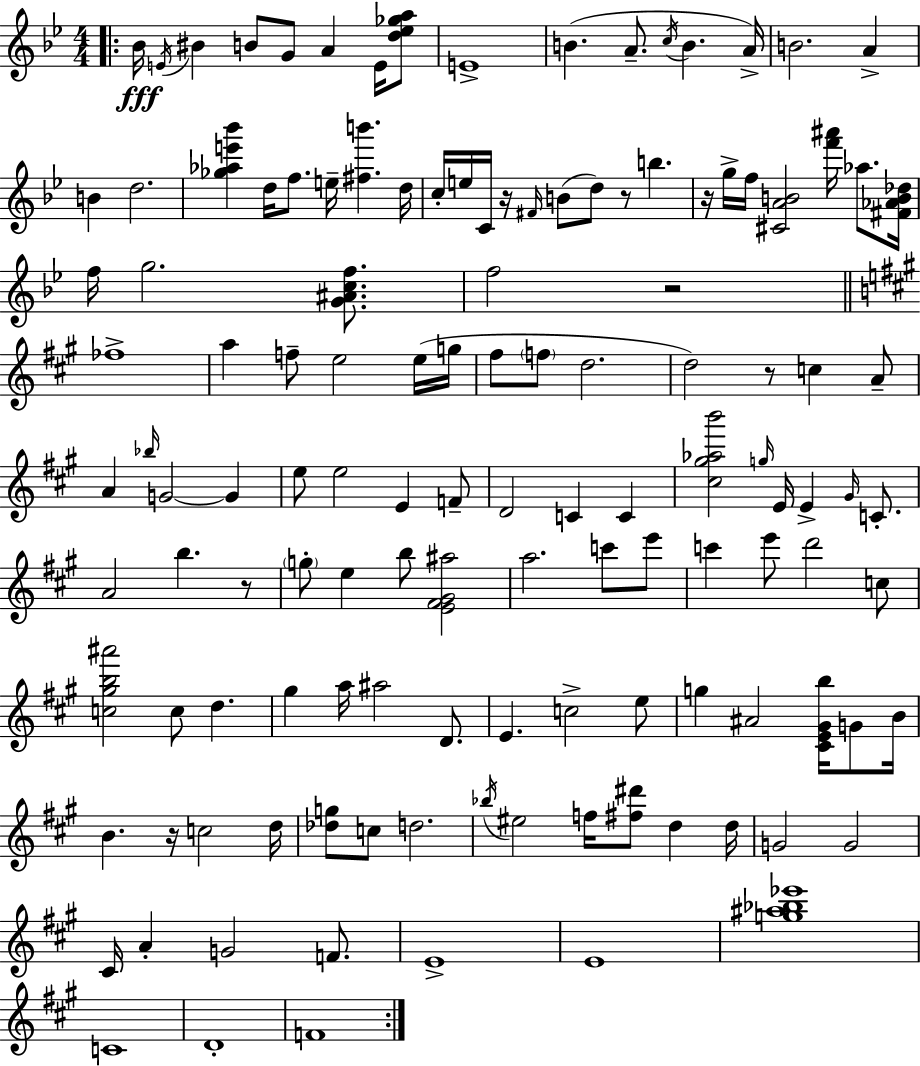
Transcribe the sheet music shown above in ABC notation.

X:1
T:
M:4/4
L:1/8
K:Gm
|: !fff!B/2 {/=E/2} ^B2 =B G A2 =E/2 [d_e_ga] | !accent!=E8 | (=B3 !tenuto!A3/2 {/c/2} =B3 !accent!A/2) | =B6 !accent!A2 |
=B2 d6 | [_g_a=e'b']2 d/2 f3/2 !tenuto!=e/2 [^f=b']3 d/2 | .c/2 =e/2 C/2 z/2 {^F/2} (=B d) z =b3 | z/2 !accent!g/2 f/2 [^CA=B]4 [f'^a']/2 _a3/2 [^F_A=B_d]/2 |
f/2 g6 [G^Acf]3/2 | f4 z4 ||
K:A
!accent!_f8 | a2 !tenuto!=f e4 (e/2 =g/2 | f =f d6 | d4) z =c2 !tenuto!A |
A2 {_b/2} =G4- =G2 | e e4 E2 !tenuto!=F | D4 =C2 =C2 | [cg_ab']4 {=g/2} E/2 !accent!E2 {^G/2} .=C3/2 |
A4 b3 z | .=g e2 b [EF^G^a]4 | a6 =c' e' | =c'2 e' d'4 =c |
[=cgb^a']4 =c d3 | g2 a/2 ^a4 D3/2 | E3 !accent!=c4 e | =g2 ^A4 [CE^Gb]/2 =G B/2 |
B3 z/2 =c4 d/2 | [_d=g] =c =d6 | {/_b/2} ^e4 =f/2 [^f^d'] =d2 =d/2 | =G4 =G4 |
C/2 .A2 =G4 =F3/2 | !accent!E8 | E8 | [=g^a_b_e']8 |
=C8 | .D8 | =F8 :|